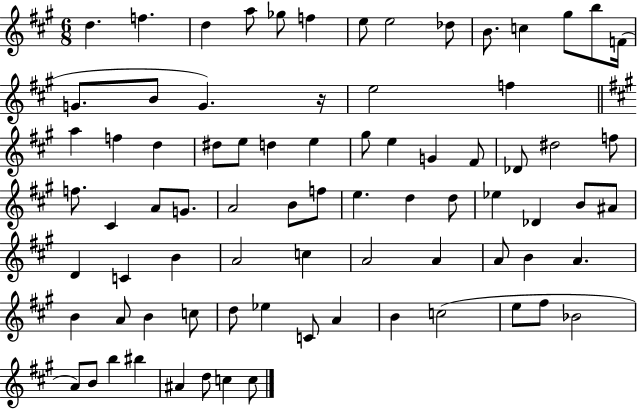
D5/q. F5/q. D5/q A5/e Gb5/e F5/q E5/e E5/h Db5/e B4/e. C5/q G#5/e B5/e F4/s G4/e. B4/e G4/q. R/s E5/h F5/q A5/q F5/q D5/q D#5/e E5/e D5/q E5/q G#5/e E5/q G4/q F#4/e Db4/e D#5/h F5/e F5/e. C#4/q A4/e G4/e. A4/h B4/e F5/e E5/q. D5/q D5/e Eb5/q Db4/q B4/e A#4/e D4/q C4/q B4/q A4/h C5/q A4/h A4/q A4/e B4/q A4/q. B4/q A4/e B4/q C5/e D5/e Eb5/q C4/e A4/q B4/q C5/h E5/e F#5/e Bb4/h A4/e B4/e B5/q B#5/q A#4/q D5/e C5/q C5/e